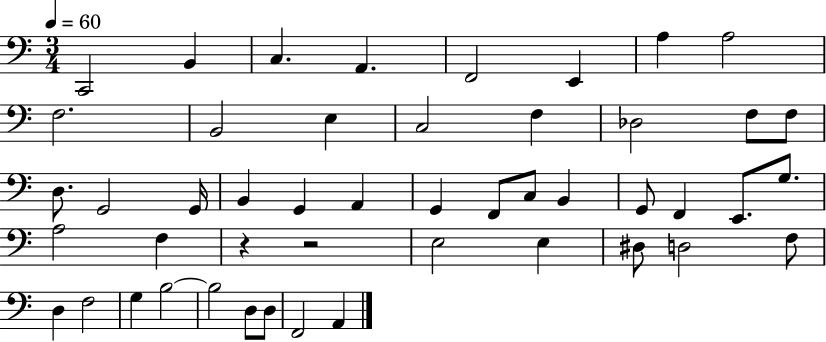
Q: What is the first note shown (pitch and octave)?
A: C2